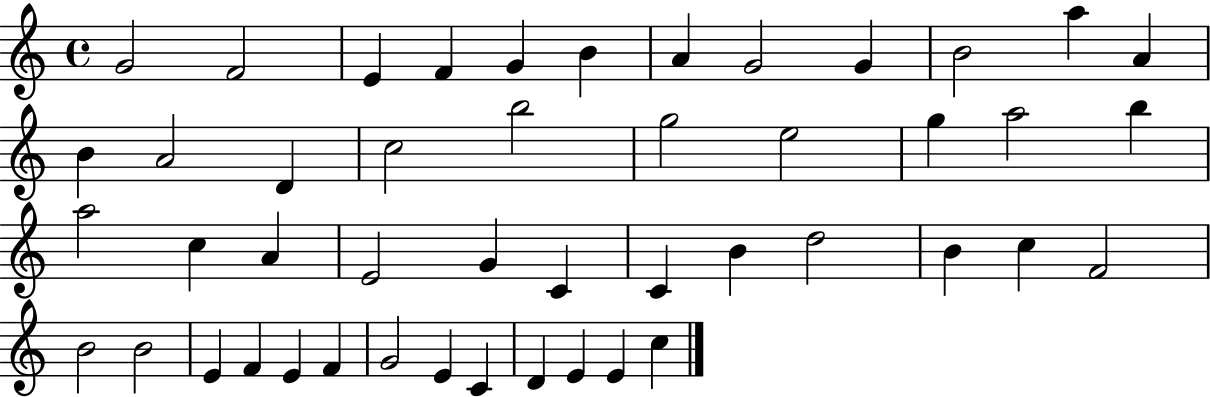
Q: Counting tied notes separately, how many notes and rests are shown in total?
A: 47